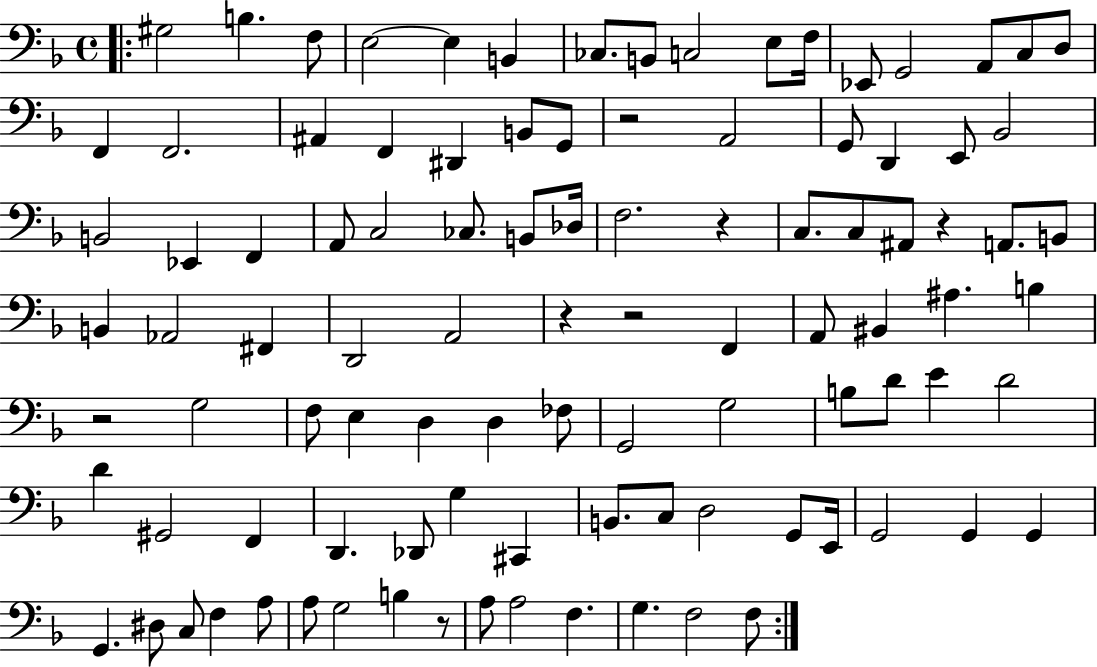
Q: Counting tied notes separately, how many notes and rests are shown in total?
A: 100